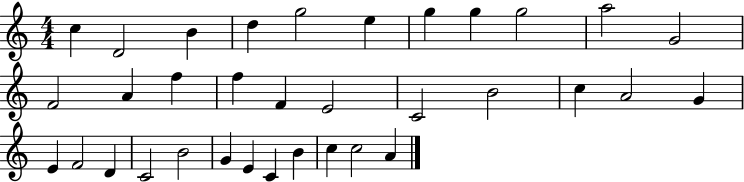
{
  \clef treble
  \numericTimeSignature
  \time 4/4
  \key c \major
  c''4 d'2 b'4 | d''4 g''2 e''4 | g''4 g''4 g''2 | a''2 g'2 | \break f'2 a'4 f''4 | f''4 f'4 e'2 | c'2 b'2 | c''4 a'2 g'4 | \break e'4 f'2 d'4 | c'2 b'2 | g'4 e'4 c'4 b'4 | c''4 c''2 a'4 | \break \bar "|."
}